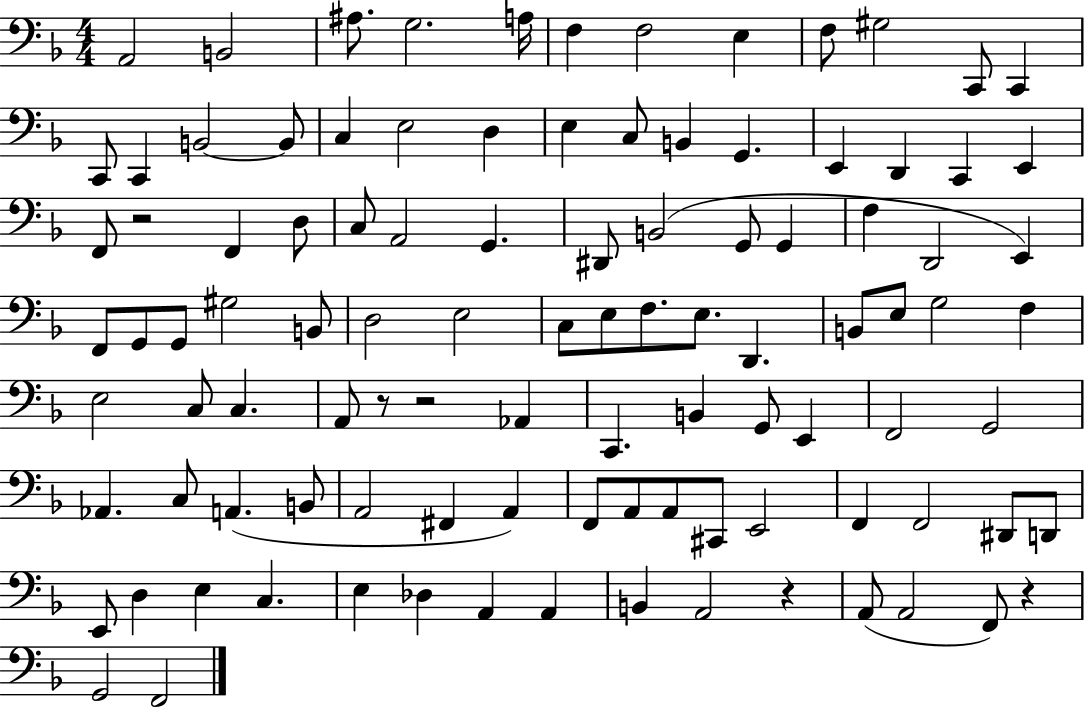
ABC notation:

X:1
T:
M:4/4
L:1/8
K:F clef=bass
A,,4 =B,,4 | ^A,3/2 G,6 =A,/2 | F,2 F,4 E,2 | F, ^G,4 C,, C,,2 |
C,, C,,2 =B,,4- =B,, | C,2 E,4 D,2 | E,2 C, =B,,2 G,,3 | E,,2 D,,2 C,,2 E,,2 |
F,, z4 F,,2 D, | C, A,,4 G,,3 | ^D,, (=B,,4 G,, G,,2 | F,2 D,,4 E,,2) |
F,, G,, G,, ^G,4 =B,, | D,4 E,4 | C, E, F,3/2 E,3/2 D,,3 | =B,, E, G,4 F,2 |
E,4 C, C,3 | A,, z z4 _A,,2 | C,,3 =B,,2 G,, E,,2 | F,,4 G,,4 |
_A,,3 C, (=A,,3 =B,, | A,,4 ^F,,2 A,,2) | F,, A,, A,, ^C,, E,,4 | F,,2 F,,4 ^D,, =D,, |
E,, D,2 E,2 C,3 | E,2 _D,2 A,,2 A,,2 | =B,,2 A,,4 z2 | (A,, A,,4 F,,) z2 |
G,,4 F,,4 |]